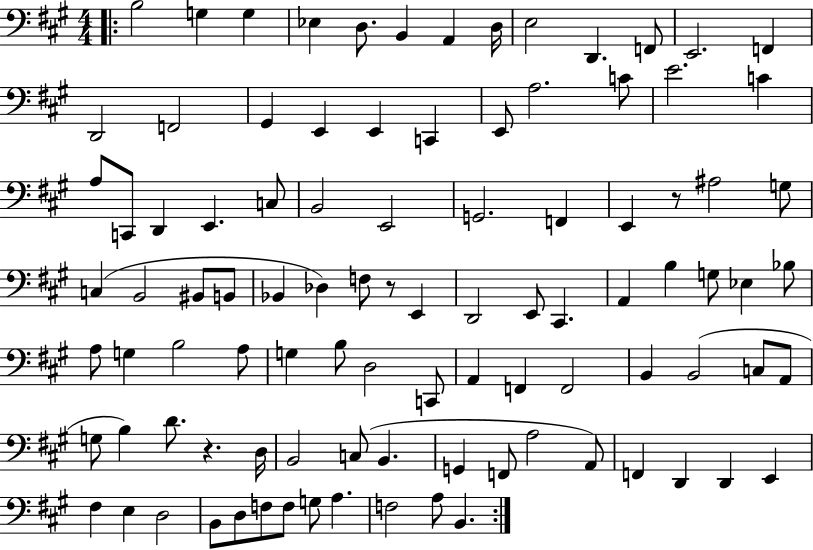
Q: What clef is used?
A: bass